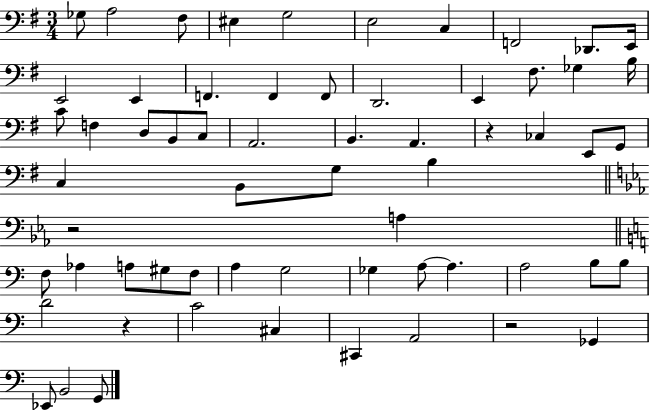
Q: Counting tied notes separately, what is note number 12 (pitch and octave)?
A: E2